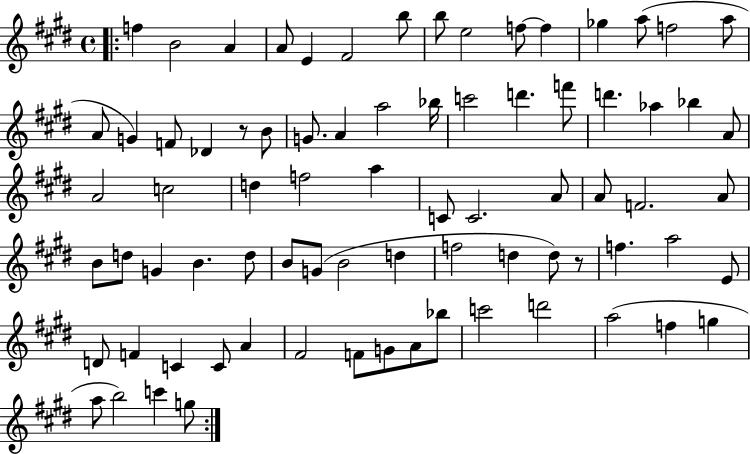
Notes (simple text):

F5/q B4/h A4/q A4/e E4/q F#4/h B5/e B5/e E5/h F5/e F5/q Gb5/q A5/e F5/h A5/e A4/e G4/q F4/e Db4/q R/e B4/e G4/e. A4/q A5/h Bb5/s C6/h D6/q. F6/e D6/q. Ab5/q Bb5/q A4/e A4/h C5/h D5/q F5/h A5/q C4/e C4/h. A4/e A4/e F4/h. A4/e B4/e D5/e G4/q B4/q. D5/e B4/e G4/e B4/h D5/q F5/h D5/q D5/e R/e F5/q. A5/h E4/e D4/e F4/q C4/q C4/e A4/q F#4/h F4/e G4/e A4/e Bb5/e C6/h D6/h A5/h F5/q G5/q A5/e B5/h C6/q G5/e